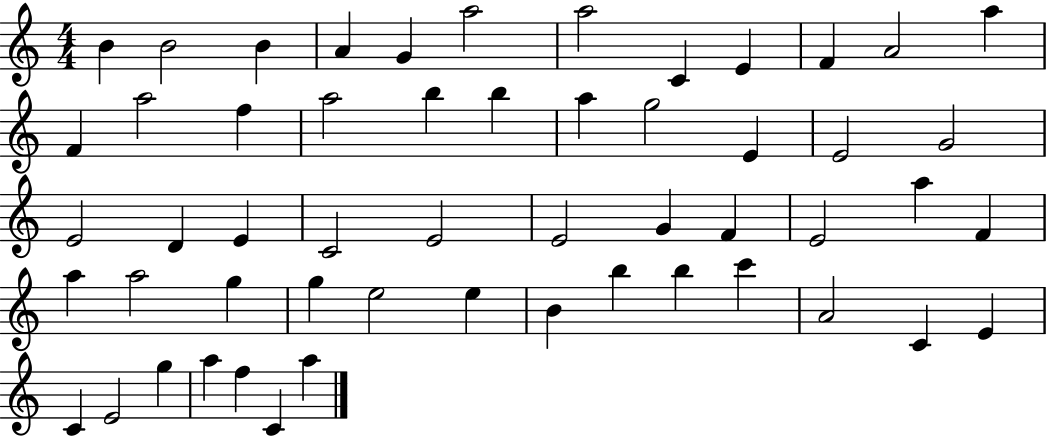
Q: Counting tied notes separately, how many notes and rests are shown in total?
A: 54